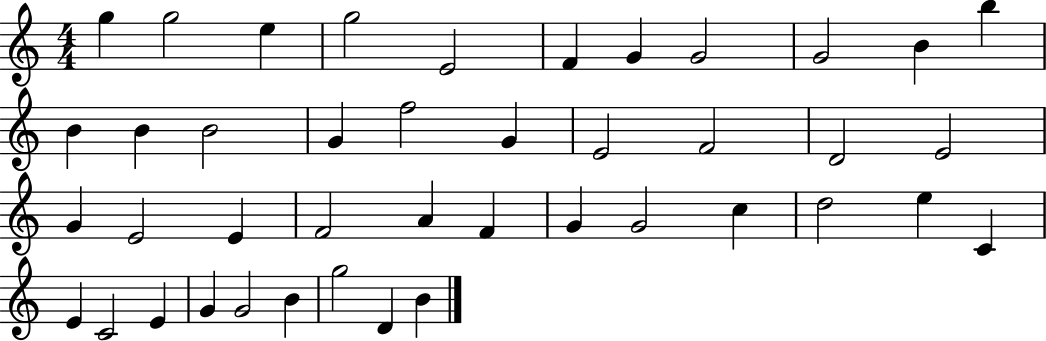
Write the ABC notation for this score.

X:1
T:
M:4/4
L:1/8
K:C
g2 g4 e2 | g4 E4 | F2 G2 G4 | G4 B2 b2 |
B2 B2 B4 | G2 f4 G2 | E4 F4 | D4 E4 |
G2 E4 E2 | F4 A2 F2 | G2 G4 c2 | d4 e2 C2 |
E2 C4 E2 | G2 G4 B2 | g4 D2 B2 |]